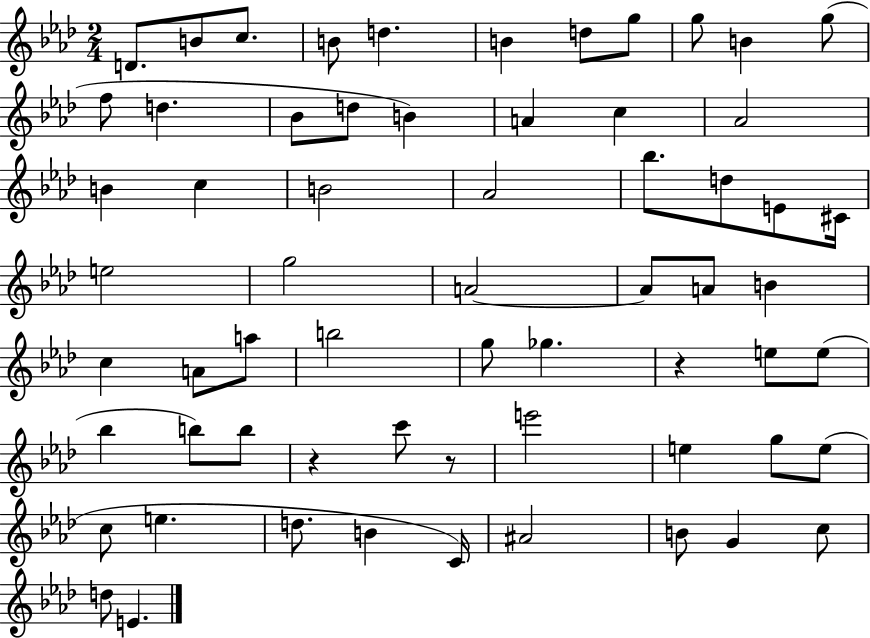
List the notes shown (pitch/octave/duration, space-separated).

D4/e. B4/e C5/e. B4/e D5/q. B4/q D5/e G5/e G5/e B4/q G5/e F5/e D5/q. Bb4/e D5/e B4/q A4/q C5/q Ab4/h B4/q C5/q B4/h Ab4/h Bb5/e. D5/e E4/e C#4/s E5/h G5/h A4/h A4/e A4/e B4/q C5/q A4/e A5/e B5/h G5/e Gb5/q. R/q E5/e E5/e Bb5/q B5/e B5/e R/q C6/e R/e E6/h E5/q G5/e E5/e C5/e E5/q. D5/e. B4/q C4/s A#4/h B4/e G4/q C5/e D5/e E4/q.